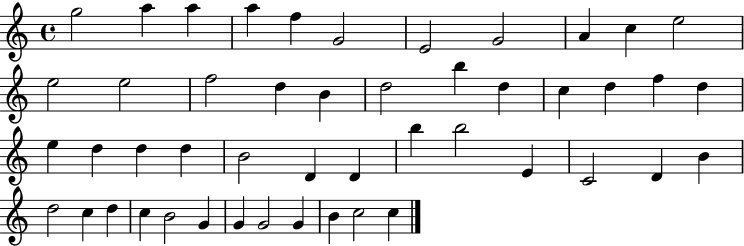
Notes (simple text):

G5/h A5/q A5/q A5/q F5/q G4/h E4/h G4/h A4/q C5/q E5/h E5/h E5/h F5/h D5/q B4/q D5/h B5/q D5/q C5/q D5/q F5/q D5/q E5/q D5/q D5/q D5/q B4/h D4/q D4/q B5/q B5/h E4/q C4/h D4/q B4/q D5/h C5/q D5/q C5/q B4/h G4/q G4/q G4/h G4/q B4/q C5/h C5/q